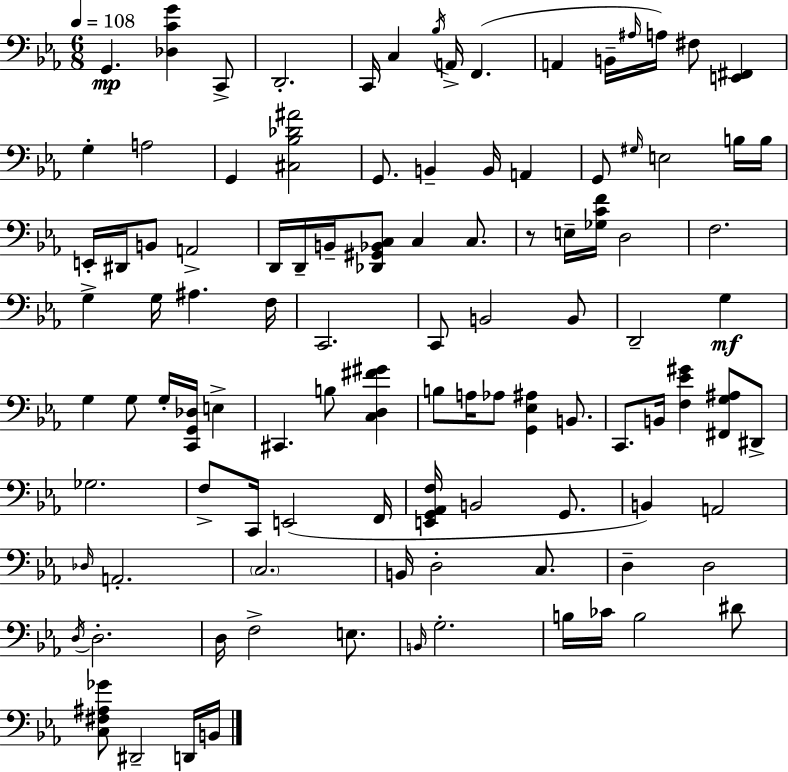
X:1
T:
M:6/8
L:1/8
Q:1/4=108
K:Cm clef=bass
!mp!G,,3 [_D,CG]2 !accent!C,, | .D,,6 | C,,/2 C,2 {/B,/2} !accent!=A,,/2 (F,,3 | =A,,2 !tenuto!=B,,/2 {^A,/2} =A,/2) ^F, [=E,,^F,,]2 |
.G,2 =A,4 | G,,2 [^C,B,_D^A]4 | G,,3/2 !tenuto!=B,,2 =B,,/2 =A,,2 | G,, {^G,/2} =E,4 =B,/2 =B,/2 |
.=E,,/2 ^D,,/2 =B,, !accent!=A,,4 | D,,/2 !tenuto!D,,/2 !tenuto!=B,,/2 [_D,,^G,,_B,,C,] C,2 C,3/2 | z !tenuto!=E,/2 [_G,CF]/2 D,4 | F,6 |
!accent!G,2 G,/2 ^A,3 F,/2 | C,,6 | C,, =B,,4 =B,, | !tenuto!D,,4 !mf!G,2 |
G,2 G, .G,/2 [C,,G,,_D,]/2 !accent!=E,2 | ^C,,3 =B, [=C,D,^F^G]2 | =B, =A,/2 _A, [G,,E,^A,]2 =B,,3/2 | C,,3/2 =B,,/2 [F,E^G]2 [^F,,=G,^A,] !accent!^D,, |
_G,6 | !accent!F, C,,/2 (=E,,4 F,,/2 | [=E,,G,,A,,F,]/2 =B,,4 G,,3/2 | =B,,2) =A,,4 |
{_D,/2} .=A,,6 | C,6 | =B,,/2 .D,4 C,3/2 | !tenuto!D,2 D,4 |
{/D,/2} .D,6 | D,/2 !accent!F,4 =E,3/2 | {=B,,/2} .G,6 | =B,/2 _C/2 =B,4 ^D |
[C,^F,^A,_G] !tenuto!^D,,4 =D,,/2 =B,,/2 |]